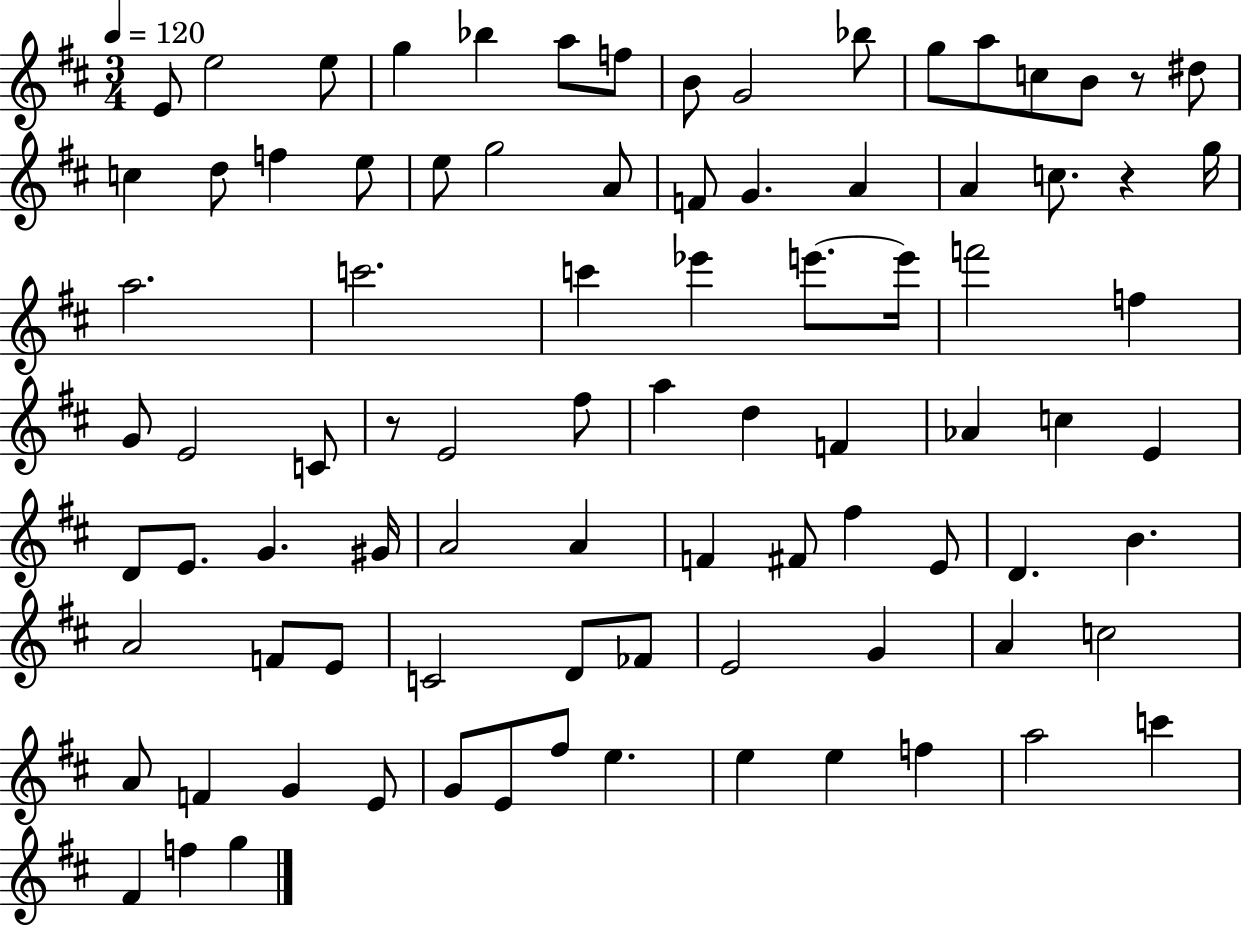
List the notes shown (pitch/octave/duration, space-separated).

E4/e E5/h E5/e G5/q Bb5/q A5/e F5/e B4/e G4/h Bb5/e G5/e A5/e C5/e B4/e R/e D#5/e C5/q D5/e F5/q E5/e E5/e G5/h A4/e F4/e G4/q. A4/q A4/q C5/e. R/q G5/s A5/h. C6/h. C6/q Eb6/q E6/e. E6/s F6/h F5/q G4/e E4/h C4/e R/e E4/h F#5/e A5/q D5/q F4/q Ab4/q C5/q E4/q D4/e E4/e. G4/q. G#4/s A4/h A4/q F4/q F#4/e F#5/q E4/e D4/q. B4/q. A4/h F4/e E4/e C4/h D4/e Fb4/e E4/h G4/q A4/q C5/h A4/e F4/q G4/q E4/e G4/e E4/e F#5/e E5/q. E5/q E5/q F5/q A5/h C6/q F#4/q F5/q G5/q